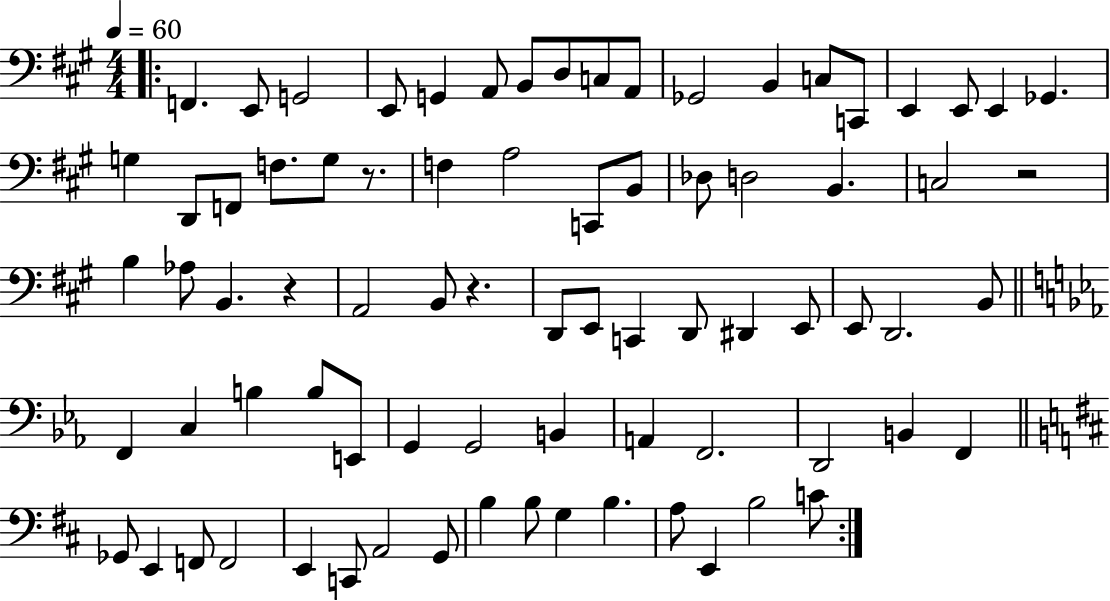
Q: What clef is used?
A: bass